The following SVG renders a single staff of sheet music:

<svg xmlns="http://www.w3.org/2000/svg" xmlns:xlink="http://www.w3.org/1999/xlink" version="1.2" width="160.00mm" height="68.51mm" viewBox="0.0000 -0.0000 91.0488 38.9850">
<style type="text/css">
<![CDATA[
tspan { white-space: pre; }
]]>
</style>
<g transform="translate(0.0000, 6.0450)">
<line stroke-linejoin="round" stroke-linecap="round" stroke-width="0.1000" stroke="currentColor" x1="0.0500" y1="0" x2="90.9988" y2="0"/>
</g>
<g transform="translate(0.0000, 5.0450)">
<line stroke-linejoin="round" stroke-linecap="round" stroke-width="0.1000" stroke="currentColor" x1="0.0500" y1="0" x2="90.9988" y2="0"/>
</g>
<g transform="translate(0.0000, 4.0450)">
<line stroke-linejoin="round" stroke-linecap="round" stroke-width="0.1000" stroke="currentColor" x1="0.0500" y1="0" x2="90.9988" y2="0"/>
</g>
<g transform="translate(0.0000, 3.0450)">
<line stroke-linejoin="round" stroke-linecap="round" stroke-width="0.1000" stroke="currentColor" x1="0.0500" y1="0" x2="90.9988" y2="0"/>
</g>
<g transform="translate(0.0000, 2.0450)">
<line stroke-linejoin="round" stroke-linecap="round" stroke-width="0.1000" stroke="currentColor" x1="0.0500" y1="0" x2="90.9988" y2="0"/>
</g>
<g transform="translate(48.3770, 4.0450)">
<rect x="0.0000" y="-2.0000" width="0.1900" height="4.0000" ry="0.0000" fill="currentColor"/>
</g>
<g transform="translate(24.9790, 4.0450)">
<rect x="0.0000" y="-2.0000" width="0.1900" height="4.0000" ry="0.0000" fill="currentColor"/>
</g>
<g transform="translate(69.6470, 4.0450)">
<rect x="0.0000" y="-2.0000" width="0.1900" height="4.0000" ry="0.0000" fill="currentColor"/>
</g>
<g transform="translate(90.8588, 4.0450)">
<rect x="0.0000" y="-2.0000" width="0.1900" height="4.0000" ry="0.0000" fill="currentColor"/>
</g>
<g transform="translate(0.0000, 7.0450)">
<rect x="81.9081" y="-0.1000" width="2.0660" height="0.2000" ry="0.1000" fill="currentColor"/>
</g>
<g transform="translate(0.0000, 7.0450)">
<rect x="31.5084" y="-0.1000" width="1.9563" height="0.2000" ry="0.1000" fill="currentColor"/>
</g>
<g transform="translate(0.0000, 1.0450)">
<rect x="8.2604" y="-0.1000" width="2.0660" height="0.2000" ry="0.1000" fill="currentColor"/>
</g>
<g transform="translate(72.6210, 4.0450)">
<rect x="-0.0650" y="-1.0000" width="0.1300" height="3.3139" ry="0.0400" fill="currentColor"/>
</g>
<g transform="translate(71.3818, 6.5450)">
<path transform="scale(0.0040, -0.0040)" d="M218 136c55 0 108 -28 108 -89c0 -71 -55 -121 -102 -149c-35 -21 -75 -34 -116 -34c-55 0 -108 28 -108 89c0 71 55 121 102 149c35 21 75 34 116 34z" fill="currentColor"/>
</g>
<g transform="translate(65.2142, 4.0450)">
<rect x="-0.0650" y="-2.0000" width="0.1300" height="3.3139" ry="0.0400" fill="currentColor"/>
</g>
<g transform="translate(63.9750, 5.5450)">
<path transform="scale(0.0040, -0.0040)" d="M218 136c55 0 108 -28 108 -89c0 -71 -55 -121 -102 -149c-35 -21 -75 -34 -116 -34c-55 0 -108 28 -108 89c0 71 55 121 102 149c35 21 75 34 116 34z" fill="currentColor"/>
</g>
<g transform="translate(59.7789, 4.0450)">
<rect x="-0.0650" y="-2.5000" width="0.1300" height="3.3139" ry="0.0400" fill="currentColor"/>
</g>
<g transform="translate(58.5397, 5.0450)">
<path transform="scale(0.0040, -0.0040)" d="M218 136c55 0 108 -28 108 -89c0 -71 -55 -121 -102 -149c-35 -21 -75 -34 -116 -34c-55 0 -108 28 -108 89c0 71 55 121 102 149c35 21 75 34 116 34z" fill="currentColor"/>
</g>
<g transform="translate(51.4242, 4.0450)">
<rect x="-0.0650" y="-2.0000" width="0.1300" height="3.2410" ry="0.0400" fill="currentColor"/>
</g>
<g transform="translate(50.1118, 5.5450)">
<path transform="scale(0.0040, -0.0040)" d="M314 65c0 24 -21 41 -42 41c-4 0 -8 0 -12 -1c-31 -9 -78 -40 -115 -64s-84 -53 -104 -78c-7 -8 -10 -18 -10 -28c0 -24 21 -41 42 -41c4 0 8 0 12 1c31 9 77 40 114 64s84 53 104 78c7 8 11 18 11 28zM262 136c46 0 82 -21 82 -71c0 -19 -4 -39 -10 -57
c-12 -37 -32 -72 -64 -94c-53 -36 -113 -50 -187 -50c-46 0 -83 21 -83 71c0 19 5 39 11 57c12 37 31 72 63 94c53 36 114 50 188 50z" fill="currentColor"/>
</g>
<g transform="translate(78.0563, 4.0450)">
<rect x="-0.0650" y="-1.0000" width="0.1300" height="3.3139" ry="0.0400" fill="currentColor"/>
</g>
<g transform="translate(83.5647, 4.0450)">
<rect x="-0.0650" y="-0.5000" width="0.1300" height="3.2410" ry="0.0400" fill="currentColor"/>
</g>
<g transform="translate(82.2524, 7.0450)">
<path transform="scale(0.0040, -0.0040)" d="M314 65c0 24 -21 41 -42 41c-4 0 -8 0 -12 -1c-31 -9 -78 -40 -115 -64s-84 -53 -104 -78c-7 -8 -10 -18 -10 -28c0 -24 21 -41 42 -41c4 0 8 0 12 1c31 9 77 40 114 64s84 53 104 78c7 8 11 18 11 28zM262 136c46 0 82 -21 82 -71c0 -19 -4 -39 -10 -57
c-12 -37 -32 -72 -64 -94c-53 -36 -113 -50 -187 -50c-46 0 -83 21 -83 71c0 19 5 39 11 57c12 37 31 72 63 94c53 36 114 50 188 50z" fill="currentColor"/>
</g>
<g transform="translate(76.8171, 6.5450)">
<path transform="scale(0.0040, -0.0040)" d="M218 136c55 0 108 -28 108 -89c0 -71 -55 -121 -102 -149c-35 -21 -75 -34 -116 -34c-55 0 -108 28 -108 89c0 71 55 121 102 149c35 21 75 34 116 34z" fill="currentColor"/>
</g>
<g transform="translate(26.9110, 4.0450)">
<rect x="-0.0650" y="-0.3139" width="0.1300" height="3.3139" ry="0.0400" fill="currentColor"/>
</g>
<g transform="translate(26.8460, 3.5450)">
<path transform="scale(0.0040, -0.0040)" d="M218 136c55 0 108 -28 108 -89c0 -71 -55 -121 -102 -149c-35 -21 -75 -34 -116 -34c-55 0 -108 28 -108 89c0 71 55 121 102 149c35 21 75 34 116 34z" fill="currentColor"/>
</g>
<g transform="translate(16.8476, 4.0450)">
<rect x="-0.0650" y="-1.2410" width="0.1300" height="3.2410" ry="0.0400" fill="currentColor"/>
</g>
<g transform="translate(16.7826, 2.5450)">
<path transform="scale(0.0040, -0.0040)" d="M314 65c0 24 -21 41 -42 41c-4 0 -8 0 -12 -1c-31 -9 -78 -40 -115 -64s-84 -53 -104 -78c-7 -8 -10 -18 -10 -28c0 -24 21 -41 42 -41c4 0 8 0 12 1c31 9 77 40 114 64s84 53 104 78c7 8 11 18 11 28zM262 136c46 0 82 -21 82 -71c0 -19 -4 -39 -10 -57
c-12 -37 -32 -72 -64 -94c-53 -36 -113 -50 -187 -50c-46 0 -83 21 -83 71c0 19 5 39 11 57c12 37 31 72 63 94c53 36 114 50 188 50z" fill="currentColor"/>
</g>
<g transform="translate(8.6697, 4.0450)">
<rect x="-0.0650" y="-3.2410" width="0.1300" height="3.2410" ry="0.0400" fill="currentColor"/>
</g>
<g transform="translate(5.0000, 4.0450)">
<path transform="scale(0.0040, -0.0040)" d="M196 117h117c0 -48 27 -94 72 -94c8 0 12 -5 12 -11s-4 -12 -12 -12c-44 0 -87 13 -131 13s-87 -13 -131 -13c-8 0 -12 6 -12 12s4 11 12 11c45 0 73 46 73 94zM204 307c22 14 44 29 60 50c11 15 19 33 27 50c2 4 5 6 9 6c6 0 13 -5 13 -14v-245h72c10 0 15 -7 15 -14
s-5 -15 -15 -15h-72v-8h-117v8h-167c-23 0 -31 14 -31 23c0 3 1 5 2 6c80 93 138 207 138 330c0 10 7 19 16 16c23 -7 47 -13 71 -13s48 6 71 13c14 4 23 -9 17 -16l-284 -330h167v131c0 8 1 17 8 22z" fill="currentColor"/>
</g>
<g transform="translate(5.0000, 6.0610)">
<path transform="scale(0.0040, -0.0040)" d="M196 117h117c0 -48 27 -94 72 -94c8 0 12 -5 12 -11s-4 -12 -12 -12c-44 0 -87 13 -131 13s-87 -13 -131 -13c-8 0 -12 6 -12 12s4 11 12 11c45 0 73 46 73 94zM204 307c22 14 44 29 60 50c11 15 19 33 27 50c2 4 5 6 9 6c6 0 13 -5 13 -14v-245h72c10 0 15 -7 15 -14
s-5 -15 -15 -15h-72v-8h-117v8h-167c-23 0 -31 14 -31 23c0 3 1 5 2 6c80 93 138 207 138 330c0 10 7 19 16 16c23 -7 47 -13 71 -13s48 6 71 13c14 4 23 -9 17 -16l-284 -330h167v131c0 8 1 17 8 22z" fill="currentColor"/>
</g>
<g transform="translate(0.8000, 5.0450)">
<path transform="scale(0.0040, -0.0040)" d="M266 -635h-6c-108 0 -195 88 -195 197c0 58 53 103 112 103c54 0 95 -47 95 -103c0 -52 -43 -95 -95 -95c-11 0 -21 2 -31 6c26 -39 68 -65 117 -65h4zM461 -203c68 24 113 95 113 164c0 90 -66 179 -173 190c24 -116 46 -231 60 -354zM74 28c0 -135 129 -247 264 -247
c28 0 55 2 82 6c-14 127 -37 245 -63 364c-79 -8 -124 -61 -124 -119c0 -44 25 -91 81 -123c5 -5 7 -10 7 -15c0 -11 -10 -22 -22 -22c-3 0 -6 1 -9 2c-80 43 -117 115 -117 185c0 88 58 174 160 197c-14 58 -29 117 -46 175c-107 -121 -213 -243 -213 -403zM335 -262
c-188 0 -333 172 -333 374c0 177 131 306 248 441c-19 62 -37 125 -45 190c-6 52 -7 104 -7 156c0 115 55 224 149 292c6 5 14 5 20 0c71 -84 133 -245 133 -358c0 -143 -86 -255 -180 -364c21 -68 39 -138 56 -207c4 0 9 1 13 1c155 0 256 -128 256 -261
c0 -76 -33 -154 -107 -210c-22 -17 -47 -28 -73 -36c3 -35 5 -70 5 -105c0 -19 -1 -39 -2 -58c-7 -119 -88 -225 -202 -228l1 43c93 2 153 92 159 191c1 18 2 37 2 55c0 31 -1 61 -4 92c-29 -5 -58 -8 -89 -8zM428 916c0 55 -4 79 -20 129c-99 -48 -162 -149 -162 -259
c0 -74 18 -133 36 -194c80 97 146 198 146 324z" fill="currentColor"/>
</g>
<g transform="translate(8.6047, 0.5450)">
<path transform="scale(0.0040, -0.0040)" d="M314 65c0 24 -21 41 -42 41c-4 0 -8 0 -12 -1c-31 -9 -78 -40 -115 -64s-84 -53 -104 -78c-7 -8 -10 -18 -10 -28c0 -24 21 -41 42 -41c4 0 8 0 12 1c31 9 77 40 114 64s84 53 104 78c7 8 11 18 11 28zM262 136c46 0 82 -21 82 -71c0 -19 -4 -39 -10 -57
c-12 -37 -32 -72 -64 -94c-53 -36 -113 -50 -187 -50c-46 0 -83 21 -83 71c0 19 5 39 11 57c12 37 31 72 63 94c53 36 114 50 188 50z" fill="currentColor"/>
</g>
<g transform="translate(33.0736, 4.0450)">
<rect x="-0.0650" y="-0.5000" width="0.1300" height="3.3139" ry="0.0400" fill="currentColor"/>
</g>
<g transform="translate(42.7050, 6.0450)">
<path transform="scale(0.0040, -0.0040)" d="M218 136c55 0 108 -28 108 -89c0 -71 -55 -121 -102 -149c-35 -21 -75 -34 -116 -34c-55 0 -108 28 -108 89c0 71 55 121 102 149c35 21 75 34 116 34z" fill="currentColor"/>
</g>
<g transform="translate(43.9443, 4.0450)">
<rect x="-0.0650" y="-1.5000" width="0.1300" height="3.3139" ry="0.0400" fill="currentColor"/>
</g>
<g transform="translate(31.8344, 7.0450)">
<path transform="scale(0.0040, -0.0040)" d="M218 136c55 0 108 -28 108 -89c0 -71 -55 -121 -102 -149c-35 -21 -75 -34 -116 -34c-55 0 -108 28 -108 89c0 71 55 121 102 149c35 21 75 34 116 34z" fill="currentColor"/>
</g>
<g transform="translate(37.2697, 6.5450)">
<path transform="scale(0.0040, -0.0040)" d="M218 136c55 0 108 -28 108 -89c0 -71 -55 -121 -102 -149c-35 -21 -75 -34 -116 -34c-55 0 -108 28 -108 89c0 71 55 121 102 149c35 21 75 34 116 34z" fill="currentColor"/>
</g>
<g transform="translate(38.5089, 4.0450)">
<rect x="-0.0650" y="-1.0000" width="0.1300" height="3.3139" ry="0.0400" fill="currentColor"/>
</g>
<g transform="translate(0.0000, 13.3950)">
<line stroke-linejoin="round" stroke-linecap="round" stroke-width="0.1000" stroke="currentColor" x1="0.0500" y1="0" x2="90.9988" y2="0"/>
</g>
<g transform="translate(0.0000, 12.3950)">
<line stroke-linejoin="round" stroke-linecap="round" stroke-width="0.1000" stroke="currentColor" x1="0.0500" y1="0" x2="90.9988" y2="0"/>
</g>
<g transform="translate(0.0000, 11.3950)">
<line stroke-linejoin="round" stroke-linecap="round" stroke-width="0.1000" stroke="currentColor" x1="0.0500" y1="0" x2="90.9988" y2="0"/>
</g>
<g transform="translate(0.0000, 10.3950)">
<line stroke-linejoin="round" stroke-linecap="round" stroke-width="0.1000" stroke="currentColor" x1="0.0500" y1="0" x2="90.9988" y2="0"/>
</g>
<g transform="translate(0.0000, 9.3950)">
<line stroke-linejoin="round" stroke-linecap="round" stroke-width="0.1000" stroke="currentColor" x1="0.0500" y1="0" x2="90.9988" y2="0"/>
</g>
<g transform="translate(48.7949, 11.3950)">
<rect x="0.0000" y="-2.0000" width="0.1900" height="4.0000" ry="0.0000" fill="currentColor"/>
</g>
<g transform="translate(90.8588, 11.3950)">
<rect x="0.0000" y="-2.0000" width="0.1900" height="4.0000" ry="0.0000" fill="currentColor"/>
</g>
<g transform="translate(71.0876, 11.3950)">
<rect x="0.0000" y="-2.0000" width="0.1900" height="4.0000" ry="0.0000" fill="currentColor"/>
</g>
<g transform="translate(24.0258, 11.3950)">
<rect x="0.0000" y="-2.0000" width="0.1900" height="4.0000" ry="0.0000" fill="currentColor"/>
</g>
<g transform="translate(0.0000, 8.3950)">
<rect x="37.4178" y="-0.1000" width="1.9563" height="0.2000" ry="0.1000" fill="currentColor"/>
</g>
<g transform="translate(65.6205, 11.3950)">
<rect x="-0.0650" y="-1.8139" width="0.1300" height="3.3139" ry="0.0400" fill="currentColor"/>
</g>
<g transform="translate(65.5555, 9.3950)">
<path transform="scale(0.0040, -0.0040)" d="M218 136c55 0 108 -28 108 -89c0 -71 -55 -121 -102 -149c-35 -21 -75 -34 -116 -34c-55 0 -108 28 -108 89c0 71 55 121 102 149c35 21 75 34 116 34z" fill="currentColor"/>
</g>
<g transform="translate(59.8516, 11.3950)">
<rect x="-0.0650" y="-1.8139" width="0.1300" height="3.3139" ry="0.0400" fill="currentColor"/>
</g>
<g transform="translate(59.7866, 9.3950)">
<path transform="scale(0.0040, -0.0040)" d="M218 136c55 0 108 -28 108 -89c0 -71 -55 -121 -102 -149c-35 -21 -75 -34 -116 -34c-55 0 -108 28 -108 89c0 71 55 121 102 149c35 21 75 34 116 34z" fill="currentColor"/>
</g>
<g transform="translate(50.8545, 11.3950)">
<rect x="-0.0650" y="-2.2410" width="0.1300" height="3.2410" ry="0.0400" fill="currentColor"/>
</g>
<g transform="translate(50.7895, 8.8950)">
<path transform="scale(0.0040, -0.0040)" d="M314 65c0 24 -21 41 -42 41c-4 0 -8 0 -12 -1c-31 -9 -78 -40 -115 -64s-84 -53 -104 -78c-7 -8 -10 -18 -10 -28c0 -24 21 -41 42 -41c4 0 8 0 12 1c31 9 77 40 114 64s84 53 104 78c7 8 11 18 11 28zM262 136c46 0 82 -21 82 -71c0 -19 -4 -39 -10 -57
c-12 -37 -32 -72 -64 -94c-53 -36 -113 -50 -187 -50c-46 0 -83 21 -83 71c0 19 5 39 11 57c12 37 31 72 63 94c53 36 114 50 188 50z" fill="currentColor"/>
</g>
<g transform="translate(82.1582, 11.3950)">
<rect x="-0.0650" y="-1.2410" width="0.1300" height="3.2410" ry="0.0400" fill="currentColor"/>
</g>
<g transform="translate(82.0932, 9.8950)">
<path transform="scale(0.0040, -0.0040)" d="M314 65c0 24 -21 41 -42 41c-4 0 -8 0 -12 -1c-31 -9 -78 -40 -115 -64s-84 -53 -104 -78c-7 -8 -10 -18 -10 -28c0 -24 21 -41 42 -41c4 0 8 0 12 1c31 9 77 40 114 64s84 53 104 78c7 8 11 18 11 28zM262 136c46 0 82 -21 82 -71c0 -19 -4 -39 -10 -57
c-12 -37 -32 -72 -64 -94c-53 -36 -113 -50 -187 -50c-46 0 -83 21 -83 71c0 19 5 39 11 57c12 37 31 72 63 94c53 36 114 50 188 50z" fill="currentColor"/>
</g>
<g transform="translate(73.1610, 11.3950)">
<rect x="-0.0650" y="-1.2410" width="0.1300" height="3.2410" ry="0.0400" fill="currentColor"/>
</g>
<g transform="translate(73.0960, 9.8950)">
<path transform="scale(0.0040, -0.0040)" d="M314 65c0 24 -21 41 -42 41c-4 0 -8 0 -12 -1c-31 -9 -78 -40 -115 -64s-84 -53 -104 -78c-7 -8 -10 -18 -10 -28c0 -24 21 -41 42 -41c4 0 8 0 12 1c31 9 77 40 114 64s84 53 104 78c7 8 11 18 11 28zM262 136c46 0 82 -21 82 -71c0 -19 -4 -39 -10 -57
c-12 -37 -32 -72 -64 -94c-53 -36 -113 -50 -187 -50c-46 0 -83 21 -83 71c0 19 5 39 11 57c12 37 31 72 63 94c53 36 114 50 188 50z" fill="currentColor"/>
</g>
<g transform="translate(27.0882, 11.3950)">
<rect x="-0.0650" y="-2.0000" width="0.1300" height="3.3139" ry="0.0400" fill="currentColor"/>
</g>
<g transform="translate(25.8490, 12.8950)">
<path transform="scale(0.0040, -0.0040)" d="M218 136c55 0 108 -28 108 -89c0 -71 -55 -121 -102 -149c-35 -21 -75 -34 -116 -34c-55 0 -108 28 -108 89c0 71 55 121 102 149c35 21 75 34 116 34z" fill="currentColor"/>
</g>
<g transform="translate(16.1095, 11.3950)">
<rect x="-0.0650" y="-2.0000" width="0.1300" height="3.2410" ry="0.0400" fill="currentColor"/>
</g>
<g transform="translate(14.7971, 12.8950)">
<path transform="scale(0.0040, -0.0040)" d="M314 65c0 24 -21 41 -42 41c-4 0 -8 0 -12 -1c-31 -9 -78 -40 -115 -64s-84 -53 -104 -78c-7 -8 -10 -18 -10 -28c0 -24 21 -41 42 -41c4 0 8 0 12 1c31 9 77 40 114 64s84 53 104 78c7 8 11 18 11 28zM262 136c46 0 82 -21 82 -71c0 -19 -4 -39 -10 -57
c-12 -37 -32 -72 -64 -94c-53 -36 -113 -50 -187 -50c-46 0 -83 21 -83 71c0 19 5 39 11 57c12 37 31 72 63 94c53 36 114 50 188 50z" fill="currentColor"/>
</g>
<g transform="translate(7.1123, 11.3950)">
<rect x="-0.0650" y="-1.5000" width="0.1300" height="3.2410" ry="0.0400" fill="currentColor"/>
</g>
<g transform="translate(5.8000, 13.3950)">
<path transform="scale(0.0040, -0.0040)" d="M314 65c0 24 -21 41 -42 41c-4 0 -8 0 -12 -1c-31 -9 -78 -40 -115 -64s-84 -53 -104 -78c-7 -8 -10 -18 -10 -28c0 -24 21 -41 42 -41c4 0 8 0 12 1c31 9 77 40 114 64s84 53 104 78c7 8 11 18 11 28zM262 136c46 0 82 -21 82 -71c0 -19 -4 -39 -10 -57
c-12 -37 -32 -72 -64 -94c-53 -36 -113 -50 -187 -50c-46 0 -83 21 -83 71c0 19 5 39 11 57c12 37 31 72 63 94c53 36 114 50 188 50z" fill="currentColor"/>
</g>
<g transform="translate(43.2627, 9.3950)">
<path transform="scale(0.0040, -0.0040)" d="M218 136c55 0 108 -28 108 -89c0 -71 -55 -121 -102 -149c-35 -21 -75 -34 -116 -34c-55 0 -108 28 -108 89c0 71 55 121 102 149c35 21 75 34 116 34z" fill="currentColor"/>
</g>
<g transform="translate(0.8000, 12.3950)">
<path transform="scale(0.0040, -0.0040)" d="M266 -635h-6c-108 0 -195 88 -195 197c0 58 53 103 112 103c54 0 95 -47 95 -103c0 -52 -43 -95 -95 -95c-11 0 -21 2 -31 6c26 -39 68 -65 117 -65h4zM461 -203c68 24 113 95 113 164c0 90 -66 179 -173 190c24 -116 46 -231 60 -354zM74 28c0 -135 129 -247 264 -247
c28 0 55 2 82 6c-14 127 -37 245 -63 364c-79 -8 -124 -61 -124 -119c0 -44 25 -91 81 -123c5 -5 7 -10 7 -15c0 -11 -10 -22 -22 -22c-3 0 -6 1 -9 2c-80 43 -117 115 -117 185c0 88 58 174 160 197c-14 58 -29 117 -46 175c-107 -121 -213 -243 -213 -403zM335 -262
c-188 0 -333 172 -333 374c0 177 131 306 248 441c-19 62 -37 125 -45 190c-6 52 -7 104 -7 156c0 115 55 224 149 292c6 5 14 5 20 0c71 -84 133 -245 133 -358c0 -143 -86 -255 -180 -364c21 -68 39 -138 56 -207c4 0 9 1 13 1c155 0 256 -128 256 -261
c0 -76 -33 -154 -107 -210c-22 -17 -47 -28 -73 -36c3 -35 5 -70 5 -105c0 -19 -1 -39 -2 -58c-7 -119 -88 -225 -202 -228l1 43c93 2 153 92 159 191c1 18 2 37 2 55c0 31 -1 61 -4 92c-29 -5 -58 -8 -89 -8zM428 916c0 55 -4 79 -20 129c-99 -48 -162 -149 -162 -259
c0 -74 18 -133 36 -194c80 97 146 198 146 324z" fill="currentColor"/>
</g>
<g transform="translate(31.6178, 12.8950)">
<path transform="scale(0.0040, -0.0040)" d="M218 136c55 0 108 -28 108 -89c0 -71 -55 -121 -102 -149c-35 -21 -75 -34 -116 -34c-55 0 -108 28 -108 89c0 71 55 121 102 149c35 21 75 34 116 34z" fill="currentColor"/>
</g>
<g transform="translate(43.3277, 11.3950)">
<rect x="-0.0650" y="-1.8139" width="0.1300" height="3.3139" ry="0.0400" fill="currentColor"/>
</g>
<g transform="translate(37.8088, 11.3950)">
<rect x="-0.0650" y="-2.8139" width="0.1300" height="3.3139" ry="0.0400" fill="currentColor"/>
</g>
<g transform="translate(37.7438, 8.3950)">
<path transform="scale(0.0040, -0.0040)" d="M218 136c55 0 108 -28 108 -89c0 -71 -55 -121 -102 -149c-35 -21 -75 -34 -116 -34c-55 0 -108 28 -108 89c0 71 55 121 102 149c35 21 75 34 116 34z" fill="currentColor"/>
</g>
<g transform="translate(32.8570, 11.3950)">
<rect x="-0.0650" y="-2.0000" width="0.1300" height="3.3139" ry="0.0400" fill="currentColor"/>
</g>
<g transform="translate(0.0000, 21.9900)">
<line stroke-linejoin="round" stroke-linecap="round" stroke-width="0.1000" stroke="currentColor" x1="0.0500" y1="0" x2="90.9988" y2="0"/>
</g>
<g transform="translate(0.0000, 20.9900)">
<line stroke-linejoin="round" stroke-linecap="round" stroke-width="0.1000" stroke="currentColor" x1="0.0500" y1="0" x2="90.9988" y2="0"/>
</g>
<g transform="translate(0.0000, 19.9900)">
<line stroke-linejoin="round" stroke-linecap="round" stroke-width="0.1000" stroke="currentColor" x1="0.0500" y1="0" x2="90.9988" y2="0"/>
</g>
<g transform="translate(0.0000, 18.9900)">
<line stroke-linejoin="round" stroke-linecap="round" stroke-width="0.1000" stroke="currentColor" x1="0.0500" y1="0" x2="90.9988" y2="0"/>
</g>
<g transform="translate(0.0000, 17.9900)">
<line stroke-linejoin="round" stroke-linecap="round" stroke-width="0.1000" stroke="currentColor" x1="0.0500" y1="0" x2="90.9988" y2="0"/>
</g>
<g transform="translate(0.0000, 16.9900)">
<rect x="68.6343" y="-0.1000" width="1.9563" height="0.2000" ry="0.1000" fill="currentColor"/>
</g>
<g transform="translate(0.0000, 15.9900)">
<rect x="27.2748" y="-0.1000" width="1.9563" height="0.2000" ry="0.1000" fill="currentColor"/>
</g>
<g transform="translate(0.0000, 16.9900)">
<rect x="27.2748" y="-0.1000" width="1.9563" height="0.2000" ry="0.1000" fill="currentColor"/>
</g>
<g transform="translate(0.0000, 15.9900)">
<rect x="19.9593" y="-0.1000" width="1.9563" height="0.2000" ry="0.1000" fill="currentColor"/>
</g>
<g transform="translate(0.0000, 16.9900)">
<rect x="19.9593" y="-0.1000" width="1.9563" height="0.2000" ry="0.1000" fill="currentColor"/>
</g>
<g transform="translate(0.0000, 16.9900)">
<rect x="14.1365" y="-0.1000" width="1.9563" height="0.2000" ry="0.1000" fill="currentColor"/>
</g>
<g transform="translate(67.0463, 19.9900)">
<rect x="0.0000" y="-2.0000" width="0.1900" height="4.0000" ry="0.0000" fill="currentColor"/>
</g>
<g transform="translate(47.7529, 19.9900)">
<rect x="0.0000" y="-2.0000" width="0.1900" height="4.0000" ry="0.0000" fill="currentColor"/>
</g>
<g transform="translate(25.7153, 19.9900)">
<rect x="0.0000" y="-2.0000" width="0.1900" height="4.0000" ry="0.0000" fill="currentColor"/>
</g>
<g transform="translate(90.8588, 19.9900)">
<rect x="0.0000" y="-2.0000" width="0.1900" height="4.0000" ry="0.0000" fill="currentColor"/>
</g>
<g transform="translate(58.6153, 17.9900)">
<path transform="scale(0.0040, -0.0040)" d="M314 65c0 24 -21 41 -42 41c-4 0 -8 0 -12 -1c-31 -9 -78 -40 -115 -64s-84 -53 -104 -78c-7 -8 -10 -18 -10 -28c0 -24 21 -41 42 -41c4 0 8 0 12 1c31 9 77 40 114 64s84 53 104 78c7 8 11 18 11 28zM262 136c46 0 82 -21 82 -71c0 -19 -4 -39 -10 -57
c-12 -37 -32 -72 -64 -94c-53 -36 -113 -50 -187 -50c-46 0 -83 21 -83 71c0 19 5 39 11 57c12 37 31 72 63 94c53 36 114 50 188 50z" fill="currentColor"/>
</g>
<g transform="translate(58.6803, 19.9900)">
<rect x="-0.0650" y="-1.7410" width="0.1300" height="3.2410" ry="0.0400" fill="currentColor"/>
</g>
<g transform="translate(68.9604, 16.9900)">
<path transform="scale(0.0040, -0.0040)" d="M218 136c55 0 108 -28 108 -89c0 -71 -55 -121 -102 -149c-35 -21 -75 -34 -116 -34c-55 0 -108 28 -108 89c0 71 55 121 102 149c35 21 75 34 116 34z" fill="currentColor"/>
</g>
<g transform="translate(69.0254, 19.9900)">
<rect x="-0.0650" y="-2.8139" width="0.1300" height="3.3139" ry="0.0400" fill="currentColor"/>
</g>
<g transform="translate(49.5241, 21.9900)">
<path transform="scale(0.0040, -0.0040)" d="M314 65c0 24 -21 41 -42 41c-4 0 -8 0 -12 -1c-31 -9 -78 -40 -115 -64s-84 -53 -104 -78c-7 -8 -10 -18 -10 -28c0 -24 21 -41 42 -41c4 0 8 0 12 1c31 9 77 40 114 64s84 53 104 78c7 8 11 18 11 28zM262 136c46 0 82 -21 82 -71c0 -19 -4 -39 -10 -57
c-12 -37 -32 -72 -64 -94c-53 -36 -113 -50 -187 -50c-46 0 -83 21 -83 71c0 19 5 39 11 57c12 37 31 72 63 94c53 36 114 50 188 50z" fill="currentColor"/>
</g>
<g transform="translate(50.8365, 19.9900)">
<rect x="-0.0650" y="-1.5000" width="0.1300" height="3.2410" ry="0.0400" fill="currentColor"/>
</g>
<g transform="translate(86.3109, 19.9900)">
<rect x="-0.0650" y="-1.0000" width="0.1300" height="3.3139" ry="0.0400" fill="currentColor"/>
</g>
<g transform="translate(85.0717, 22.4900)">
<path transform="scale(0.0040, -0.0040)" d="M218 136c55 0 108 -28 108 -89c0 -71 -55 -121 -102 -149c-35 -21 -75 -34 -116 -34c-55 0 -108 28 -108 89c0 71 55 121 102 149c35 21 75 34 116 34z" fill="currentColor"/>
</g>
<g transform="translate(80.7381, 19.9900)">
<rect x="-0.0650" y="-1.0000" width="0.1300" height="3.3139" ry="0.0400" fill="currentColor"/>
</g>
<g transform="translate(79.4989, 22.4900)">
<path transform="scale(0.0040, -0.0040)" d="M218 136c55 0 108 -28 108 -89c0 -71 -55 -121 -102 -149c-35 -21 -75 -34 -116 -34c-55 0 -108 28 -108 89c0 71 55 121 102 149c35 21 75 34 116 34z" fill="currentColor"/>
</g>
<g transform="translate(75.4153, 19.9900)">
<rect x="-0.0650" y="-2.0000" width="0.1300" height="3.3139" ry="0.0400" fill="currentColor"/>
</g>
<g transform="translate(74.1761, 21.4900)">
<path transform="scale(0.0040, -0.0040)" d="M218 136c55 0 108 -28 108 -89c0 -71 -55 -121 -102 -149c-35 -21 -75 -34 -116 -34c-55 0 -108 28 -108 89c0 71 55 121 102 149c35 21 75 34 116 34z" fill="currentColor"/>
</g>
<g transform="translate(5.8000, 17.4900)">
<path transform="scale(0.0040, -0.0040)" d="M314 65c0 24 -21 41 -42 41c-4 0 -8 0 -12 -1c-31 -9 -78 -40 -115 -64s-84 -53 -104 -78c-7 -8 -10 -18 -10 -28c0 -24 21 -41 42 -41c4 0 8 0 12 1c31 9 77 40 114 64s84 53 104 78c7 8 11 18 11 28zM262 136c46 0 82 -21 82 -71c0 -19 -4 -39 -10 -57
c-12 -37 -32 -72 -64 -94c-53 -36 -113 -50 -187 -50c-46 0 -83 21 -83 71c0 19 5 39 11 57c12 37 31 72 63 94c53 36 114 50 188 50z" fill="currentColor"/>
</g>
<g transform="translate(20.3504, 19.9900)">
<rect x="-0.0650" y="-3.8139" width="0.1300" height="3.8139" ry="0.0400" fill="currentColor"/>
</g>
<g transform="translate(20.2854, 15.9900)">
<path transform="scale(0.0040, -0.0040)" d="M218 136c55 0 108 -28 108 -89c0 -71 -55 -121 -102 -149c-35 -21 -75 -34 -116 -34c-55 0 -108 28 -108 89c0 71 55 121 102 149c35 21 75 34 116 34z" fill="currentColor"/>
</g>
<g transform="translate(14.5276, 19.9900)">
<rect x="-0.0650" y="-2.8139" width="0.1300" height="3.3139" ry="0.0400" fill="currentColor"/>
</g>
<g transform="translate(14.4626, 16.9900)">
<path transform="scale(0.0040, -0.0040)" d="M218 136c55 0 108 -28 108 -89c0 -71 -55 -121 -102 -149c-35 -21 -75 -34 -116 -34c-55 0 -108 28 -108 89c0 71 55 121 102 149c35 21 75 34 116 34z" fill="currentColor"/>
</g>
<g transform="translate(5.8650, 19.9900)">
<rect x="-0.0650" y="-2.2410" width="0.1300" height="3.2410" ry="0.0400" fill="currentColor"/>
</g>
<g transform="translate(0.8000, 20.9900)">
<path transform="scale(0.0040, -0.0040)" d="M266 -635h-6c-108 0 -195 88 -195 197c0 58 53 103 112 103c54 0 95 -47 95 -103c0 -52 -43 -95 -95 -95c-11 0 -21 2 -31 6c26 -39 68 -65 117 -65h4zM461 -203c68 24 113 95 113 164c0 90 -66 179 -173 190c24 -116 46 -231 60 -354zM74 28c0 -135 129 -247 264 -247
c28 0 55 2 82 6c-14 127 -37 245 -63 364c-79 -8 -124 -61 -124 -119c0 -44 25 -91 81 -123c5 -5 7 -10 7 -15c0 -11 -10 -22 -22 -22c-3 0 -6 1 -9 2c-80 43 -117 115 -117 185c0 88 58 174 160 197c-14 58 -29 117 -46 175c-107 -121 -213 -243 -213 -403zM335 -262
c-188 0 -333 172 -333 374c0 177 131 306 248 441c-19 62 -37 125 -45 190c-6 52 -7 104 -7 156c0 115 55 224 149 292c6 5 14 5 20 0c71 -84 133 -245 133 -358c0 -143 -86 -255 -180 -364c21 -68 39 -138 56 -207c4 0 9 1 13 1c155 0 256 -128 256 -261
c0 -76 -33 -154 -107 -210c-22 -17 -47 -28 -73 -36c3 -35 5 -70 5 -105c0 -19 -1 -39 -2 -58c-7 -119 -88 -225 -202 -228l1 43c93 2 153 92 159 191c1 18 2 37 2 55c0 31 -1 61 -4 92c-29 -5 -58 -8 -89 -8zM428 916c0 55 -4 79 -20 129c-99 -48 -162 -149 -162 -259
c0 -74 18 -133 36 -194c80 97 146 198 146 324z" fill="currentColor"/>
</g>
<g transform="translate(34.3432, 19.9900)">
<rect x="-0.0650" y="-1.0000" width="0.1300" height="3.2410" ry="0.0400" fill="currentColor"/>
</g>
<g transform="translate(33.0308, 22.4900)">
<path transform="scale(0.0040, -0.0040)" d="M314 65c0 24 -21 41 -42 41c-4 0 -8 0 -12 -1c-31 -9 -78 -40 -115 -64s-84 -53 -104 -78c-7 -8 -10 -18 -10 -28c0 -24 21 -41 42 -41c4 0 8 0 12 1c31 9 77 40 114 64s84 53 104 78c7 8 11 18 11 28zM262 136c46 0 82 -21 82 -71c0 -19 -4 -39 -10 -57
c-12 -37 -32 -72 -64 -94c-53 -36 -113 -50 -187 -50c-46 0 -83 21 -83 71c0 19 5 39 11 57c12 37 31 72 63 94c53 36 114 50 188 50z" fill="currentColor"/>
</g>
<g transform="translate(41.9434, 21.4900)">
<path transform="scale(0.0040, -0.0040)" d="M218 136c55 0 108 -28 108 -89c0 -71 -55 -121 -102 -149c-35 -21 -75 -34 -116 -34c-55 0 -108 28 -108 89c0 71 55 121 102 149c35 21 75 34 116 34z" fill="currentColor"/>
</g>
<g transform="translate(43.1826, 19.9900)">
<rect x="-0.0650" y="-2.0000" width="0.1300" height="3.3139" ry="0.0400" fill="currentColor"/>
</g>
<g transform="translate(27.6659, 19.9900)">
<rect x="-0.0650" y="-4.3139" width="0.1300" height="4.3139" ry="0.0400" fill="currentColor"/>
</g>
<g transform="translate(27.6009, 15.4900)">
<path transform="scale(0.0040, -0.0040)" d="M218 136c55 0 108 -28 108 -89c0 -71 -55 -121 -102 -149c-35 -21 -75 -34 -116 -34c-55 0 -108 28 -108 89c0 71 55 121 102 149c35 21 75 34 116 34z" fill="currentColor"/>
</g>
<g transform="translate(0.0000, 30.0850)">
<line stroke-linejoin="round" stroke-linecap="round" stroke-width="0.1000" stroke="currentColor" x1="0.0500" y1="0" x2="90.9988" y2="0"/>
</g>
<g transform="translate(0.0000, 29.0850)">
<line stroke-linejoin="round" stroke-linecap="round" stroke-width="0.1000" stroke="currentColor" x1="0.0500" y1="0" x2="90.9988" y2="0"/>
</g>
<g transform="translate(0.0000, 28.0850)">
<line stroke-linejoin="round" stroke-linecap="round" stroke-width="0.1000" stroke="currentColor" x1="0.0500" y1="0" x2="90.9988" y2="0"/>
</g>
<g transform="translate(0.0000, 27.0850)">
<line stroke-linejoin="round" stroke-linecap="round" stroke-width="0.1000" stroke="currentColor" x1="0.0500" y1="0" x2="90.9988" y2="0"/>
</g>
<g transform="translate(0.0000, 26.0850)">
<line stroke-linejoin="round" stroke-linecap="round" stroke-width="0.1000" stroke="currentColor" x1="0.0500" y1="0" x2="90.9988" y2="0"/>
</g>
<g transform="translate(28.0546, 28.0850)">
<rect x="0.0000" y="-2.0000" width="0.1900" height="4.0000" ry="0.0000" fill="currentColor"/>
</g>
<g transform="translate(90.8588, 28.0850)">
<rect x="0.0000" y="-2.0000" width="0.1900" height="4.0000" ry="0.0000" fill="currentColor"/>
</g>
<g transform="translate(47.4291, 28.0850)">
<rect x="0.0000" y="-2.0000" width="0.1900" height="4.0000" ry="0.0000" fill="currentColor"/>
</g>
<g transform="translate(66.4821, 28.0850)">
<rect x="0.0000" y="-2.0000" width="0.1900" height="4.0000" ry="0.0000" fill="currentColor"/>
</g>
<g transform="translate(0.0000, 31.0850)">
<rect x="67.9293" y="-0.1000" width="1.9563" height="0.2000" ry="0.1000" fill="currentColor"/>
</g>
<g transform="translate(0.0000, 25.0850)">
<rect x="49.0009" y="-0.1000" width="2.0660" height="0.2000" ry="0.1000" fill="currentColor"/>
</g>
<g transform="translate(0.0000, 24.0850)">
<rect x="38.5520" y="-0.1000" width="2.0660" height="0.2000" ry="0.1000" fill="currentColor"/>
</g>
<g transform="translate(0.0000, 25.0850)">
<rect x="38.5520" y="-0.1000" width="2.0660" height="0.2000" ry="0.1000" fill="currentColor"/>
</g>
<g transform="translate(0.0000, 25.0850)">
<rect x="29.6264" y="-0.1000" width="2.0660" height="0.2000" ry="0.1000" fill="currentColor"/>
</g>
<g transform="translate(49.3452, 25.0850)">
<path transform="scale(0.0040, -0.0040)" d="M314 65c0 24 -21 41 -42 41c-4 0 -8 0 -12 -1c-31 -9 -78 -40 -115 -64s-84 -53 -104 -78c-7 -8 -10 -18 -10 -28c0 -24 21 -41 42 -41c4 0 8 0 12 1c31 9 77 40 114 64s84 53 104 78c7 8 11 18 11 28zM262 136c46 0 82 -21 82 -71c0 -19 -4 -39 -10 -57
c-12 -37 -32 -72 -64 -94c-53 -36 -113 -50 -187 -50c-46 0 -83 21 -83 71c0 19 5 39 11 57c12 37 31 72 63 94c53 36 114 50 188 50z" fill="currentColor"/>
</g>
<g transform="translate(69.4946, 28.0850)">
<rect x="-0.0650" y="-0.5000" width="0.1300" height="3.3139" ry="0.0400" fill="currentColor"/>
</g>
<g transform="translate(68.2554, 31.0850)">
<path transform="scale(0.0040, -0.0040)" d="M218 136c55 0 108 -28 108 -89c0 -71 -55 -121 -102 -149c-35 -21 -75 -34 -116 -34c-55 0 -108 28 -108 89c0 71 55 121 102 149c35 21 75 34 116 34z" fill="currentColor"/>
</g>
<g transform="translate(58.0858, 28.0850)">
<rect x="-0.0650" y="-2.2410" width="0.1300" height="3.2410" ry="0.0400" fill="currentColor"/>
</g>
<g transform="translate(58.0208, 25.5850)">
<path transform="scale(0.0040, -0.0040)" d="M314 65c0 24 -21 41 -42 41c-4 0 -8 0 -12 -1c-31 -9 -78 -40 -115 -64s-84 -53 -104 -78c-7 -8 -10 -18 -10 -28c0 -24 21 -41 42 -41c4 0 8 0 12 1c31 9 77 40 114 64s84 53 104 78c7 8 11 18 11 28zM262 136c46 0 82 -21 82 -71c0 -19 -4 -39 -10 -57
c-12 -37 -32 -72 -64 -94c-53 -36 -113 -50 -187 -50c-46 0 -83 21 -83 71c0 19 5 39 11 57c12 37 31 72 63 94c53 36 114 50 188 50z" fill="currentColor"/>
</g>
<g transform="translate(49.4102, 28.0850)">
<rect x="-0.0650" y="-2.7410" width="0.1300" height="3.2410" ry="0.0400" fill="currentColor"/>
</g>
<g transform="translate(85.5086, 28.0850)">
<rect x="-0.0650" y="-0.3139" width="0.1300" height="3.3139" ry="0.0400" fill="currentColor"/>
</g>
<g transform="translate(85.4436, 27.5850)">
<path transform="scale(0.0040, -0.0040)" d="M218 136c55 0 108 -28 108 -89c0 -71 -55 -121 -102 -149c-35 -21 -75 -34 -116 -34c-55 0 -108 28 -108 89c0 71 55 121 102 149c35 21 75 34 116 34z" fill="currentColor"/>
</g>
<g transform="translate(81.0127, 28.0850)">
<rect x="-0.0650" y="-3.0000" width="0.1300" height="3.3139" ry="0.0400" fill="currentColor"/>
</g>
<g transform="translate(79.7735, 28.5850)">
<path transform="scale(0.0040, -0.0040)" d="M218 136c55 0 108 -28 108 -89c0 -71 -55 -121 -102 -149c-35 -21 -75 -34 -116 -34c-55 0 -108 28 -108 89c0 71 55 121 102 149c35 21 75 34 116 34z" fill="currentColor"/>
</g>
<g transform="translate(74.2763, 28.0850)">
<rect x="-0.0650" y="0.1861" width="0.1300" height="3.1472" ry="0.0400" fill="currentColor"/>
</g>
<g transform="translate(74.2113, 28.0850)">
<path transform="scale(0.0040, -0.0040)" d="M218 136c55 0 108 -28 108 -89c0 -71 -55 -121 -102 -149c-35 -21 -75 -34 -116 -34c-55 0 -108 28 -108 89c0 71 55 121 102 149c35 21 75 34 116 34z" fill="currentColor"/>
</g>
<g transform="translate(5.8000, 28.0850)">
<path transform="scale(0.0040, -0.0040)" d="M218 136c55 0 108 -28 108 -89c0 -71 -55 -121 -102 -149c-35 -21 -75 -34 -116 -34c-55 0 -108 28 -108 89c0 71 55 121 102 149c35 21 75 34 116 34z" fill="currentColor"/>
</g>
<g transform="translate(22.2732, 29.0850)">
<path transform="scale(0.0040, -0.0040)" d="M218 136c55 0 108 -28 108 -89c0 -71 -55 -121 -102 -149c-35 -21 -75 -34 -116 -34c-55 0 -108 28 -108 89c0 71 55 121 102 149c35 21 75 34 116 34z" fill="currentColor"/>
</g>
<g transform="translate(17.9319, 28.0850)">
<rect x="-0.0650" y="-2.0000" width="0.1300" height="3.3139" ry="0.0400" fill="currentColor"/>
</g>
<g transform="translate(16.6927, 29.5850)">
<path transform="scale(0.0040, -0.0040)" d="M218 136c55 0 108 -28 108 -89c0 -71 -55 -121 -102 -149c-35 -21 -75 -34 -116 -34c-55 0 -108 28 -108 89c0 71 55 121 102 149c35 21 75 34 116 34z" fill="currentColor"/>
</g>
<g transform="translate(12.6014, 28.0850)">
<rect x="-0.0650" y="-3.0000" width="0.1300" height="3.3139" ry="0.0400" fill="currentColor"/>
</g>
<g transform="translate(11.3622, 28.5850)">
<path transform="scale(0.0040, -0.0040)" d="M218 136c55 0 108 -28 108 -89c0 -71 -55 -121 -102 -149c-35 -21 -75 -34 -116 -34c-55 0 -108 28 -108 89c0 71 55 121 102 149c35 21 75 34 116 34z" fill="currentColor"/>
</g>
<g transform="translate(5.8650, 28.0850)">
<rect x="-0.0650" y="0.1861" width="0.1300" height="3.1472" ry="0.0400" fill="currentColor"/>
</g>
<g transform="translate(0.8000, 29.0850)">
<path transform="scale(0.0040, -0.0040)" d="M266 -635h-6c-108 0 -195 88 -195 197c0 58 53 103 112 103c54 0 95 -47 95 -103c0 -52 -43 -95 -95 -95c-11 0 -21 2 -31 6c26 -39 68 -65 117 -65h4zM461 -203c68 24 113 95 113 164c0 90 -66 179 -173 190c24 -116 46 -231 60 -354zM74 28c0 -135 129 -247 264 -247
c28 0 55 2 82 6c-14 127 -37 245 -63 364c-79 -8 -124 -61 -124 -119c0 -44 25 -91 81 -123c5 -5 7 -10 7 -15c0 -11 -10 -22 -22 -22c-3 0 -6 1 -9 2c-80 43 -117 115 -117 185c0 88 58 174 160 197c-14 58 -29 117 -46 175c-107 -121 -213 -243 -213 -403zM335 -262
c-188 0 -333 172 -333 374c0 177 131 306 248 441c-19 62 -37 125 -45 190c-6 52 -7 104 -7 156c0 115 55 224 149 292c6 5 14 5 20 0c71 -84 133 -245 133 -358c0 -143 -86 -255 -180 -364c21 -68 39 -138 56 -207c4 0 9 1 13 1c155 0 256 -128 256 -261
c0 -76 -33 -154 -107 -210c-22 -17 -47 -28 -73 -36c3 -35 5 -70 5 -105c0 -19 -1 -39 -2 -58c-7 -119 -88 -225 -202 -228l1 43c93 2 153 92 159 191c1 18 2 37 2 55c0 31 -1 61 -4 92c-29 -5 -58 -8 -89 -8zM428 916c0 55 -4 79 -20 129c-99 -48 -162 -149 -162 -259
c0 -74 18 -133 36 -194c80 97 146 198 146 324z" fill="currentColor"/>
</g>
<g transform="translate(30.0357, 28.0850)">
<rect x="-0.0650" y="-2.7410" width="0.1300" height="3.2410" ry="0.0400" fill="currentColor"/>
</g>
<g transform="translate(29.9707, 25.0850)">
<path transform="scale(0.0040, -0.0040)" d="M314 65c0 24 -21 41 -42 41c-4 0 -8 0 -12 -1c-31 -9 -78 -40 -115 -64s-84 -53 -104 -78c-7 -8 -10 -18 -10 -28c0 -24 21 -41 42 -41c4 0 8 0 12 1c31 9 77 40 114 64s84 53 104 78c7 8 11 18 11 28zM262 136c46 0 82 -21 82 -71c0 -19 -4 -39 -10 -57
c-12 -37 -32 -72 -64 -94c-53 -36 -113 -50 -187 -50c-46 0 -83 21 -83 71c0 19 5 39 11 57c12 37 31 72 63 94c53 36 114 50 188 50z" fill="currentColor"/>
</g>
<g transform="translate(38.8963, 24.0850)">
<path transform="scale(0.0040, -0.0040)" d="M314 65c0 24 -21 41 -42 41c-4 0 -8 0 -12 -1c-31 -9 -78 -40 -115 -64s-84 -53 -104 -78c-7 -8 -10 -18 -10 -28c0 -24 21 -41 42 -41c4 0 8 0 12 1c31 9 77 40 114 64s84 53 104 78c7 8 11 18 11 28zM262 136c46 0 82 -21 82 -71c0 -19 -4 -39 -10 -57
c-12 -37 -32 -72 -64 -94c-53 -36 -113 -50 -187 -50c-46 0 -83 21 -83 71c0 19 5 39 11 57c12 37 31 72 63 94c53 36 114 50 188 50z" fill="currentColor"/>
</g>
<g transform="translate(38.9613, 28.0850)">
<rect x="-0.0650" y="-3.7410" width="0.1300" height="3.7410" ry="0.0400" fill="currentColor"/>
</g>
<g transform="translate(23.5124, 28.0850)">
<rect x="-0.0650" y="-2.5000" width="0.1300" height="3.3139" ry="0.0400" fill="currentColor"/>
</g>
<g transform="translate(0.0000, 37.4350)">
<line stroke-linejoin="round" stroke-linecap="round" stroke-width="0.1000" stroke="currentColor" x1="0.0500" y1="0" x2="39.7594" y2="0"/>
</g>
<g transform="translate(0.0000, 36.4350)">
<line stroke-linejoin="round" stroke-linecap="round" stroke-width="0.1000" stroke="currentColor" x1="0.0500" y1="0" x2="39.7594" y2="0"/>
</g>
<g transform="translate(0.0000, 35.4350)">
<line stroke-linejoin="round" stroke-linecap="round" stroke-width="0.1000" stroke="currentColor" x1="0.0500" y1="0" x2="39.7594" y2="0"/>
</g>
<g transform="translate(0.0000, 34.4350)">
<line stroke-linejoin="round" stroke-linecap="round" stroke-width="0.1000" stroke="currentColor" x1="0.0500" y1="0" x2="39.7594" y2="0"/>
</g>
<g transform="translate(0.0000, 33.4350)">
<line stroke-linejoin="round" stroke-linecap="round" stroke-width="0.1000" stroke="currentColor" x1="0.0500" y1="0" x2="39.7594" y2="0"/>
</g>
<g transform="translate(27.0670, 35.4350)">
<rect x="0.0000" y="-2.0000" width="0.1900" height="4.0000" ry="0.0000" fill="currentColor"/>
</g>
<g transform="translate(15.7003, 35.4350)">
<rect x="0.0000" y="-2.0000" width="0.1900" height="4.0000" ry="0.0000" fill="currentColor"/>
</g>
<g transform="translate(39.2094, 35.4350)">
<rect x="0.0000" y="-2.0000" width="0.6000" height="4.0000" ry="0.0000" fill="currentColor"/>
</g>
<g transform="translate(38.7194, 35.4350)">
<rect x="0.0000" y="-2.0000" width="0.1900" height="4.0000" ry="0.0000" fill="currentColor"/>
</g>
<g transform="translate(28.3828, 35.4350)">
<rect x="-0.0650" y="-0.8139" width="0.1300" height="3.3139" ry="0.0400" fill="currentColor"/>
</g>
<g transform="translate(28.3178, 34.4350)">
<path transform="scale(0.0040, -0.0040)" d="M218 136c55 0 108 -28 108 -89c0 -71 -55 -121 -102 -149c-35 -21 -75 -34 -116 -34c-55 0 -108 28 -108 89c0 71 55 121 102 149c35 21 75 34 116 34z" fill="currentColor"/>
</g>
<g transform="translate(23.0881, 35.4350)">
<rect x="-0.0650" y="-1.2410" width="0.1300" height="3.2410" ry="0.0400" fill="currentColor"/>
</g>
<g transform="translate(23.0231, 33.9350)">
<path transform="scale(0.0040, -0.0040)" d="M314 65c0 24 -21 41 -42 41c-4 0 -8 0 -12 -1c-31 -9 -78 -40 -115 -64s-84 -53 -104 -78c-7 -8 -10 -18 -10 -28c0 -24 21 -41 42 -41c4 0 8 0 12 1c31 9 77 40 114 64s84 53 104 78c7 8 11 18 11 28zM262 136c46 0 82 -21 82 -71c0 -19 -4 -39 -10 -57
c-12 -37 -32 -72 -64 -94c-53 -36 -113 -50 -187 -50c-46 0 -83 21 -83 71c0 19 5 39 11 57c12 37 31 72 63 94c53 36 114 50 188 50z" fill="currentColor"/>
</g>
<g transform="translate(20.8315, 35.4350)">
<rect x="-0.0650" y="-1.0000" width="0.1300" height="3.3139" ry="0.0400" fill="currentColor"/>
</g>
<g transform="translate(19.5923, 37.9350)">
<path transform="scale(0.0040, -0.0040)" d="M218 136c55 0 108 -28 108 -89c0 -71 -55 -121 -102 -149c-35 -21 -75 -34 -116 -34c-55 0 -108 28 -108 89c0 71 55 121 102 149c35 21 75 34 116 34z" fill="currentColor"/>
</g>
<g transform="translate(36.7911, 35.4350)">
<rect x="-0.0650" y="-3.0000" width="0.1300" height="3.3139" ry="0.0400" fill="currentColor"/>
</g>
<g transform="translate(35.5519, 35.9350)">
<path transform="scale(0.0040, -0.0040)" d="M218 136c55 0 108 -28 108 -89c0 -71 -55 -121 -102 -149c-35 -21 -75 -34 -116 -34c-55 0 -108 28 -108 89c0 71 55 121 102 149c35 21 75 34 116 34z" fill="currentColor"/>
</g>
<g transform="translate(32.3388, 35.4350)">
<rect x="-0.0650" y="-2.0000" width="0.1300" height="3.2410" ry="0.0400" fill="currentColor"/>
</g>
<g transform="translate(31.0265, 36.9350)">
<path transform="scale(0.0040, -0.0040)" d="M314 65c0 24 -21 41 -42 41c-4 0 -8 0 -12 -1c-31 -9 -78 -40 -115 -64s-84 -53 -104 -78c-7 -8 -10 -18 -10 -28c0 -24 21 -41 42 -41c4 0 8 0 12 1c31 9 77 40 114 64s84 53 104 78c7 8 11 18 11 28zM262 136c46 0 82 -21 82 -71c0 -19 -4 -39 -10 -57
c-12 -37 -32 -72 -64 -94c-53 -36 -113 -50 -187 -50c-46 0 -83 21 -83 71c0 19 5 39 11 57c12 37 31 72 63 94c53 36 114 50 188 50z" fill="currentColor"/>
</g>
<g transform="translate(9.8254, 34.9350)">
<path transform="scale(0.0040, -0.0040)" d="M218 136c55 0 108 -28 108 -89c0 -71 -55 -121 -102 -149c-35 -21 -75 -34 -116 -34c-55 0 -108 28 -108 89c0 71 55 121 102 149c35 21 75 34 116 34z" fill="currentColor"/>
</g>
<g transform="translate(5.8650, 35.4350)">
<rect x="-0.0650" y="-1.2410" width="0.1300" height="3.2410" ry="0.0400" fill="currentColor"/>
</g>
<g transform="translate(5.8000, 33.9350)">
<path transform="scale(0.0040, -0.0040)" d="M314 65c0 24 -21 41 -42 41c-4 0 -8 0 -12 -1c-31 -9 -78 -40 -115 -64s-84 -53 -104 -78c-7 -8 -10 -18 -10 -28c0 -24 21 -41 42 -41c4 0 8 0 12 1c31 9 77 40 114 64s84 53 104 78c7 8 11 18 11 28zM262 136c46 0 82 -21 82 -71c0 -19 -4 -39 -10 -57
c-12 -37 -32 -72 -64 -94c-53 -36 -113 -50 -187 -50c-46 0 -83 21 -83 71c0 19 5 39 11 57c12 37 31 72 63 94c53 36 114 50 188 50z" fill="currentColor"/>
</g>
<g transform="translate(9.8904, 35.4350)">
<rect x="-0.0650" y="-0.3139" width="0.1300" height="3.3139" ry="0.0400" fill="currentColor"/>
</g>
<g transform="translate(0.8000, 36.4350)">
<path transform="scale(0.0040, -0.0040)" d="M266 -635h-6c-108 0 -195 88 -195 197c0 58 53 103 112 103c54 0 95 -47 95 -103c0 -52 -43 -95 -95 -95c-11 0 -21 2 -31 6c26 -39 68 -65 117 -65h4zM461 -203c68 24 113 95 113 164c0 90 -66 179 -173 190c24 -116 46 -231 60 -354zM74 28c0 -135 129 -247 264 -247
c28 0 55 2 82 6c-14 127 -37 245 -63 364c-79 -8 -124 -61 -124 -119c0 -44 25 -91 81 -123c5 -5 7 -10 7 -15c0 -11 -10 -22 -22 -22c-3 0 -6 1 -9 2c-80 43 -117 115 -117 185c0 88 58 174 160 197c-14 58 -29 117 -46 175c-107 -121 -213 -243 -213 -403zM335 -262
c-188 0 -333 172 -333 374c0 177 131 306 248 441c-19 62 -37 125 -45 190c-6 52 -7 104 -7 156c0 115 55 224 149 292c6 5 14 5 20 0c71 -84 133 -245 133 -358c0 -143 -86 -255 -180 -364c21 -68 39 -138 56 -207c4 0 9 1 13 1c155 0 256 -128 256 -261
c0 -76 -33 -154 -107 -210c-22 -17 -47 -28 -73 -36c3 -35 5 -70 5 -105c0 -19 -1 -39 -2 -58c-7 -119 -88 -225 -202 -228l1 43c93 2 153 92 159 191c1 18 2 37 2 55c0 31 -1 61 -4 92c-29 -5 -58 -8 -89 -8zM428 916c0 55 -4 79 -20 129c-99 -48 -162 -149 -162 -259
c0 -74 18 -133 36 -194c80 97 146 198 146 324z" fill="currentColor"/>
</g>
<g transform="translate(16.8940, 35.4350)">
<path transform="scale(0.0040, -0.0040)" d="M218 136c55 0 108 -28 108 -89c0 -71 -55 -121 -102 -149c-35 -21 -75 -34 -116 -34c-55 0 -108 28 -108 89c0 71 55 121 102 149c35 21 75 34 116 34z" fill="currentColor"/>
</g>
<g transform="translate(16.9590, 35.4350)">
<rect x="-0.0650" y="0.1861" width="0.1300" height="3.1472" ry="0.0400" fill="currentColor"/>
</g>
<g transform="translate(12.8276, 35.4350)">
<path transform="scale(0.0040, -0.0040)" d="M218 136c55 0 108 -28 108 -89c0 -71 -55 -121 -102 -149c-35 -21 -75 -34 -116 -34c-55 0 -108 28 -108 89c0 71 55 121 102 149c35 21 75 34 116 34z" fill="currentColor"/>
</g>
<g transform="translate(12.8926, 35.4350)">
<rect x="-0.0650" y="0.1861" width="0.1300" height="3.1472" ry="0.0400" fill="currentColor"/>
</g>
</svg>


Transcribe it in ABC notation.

X:1
T:
M:4/4
L:1/8
K:C
b4 e4 | c2 C2 D2 E2 | F4 G2 F2 | D2 D2 C4 |
E4 F4 | F2 F2 a2 f2 | g4 f2 f2 | e4 e4 |
g4 a2 c'2 | d'2 D4 F2 | E4 f4 | a2 F2 D2 D2 |
B2 A2 F2 G2 | a4 c'4 | a4 g4 | C2 B2 A2 c2 |
e4 c2 B2 | B2 D2 e4 | d2 F4 A2 |]